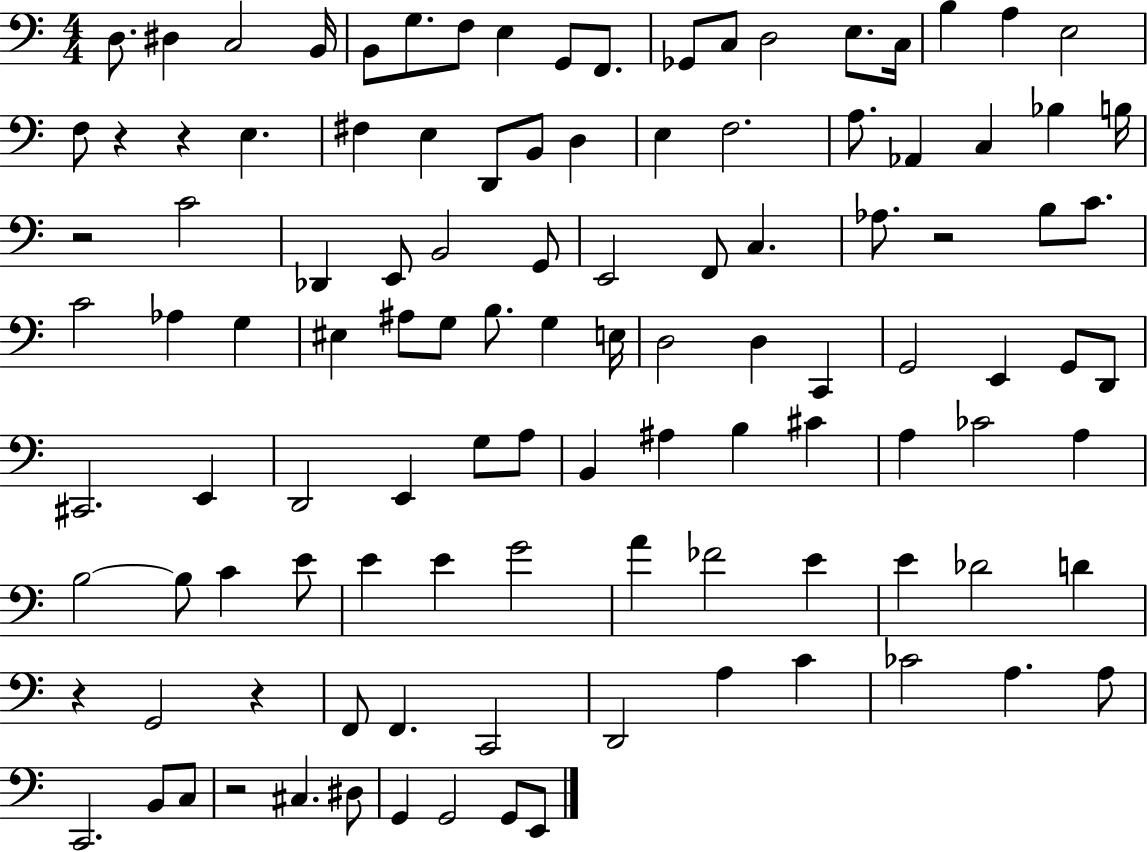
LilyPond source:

{
  \clef bass
  \numericTimeSignature
  \time 4/4
  \key c \major
  d8. dis4 c2 b,16 | b,8 g8. f8 e4 g,8 f,8. | ges,8 c8 d2 e8. c16 | b4 a4 e2 | \break f8 r4 r4 e4. | fis4 e4 d,8 b,8 d4 | e4 f2. | a8. aes,4 c4 bes4 b16 | \break r2 c'2 | des,4 e,8 b,2 g,8 | e,2 f,8 c4. | aes8. r2 b8 c'8. | \break c'2 aes4 g4 | eis4 ais8 g8 b8. g4 e16 | d2 d4 c,4 | g,2 e,4 g,8 d,8 | \break cis,2. e,4 | d,2 e,4 g8 a8 | b,4 ais4 b4 cis'4 | a4 ces'2 a4 | \break b2~ b8 c'4 e'8 | e'4 e'4 g'2 | a'4 fes'2 e'4 | e'4 des'2 d'4 | \break r4 g,2 r4 | f,8 f,4. c,2 | d,2 a4 c'4 | ces'2 a4. a8 | \break c,2. b,8 c8 | r2 cis4. dis8 | g,4 g,2 g,8 e,8 | \bar "|."
}